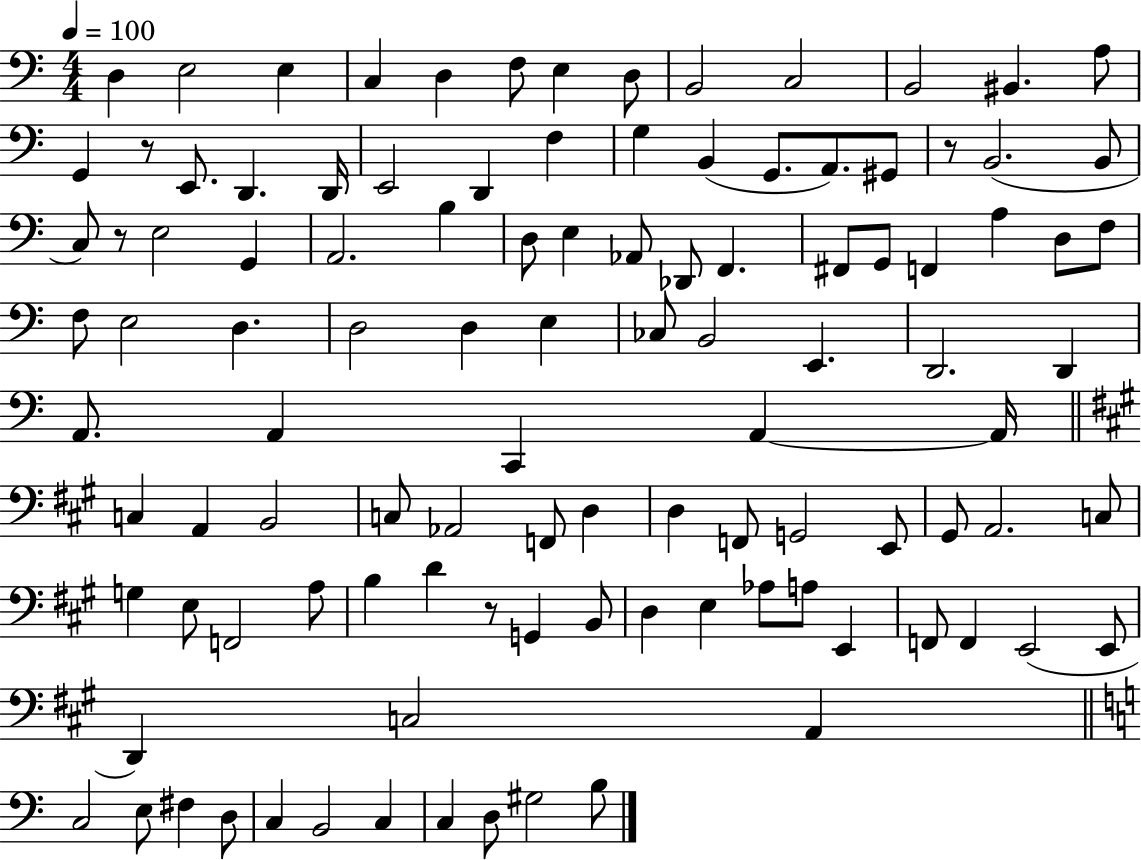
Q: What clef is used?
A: bass